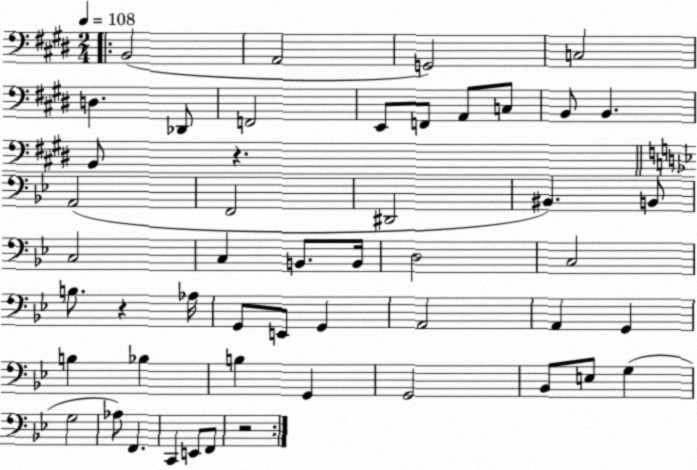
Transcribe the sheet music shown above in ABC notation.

X:1
T:
M:2/4
L:1/8
Q:1/4=108
K:E clef=bass
|: (B,,4 | A,,4 | =G,,4) | =C,4 |
=D,3 _D,, | =F,,4 | E,, =F,, A,, =C, | B,, B,,3 |
B,, z3 ||
K:Bb clef=bass
(A,,4 | F,,4 | ^D,,4 | ^B,,3) =B,, |
C,4 | C,2 =B,,3/2 =B,,/2 | D,4 | C,4 |
=B,3/2 z2 _A,/2 | G,, =E,, G,,2 | A,,4 | A,,2 G,,2 |
=B,2 _B,2 | =B,2 G,,2 | G,,4 | B,, =E, (G,2 |
G,4 | _A,) F,,3 | C,,2 =E,, F,, | z4 :|